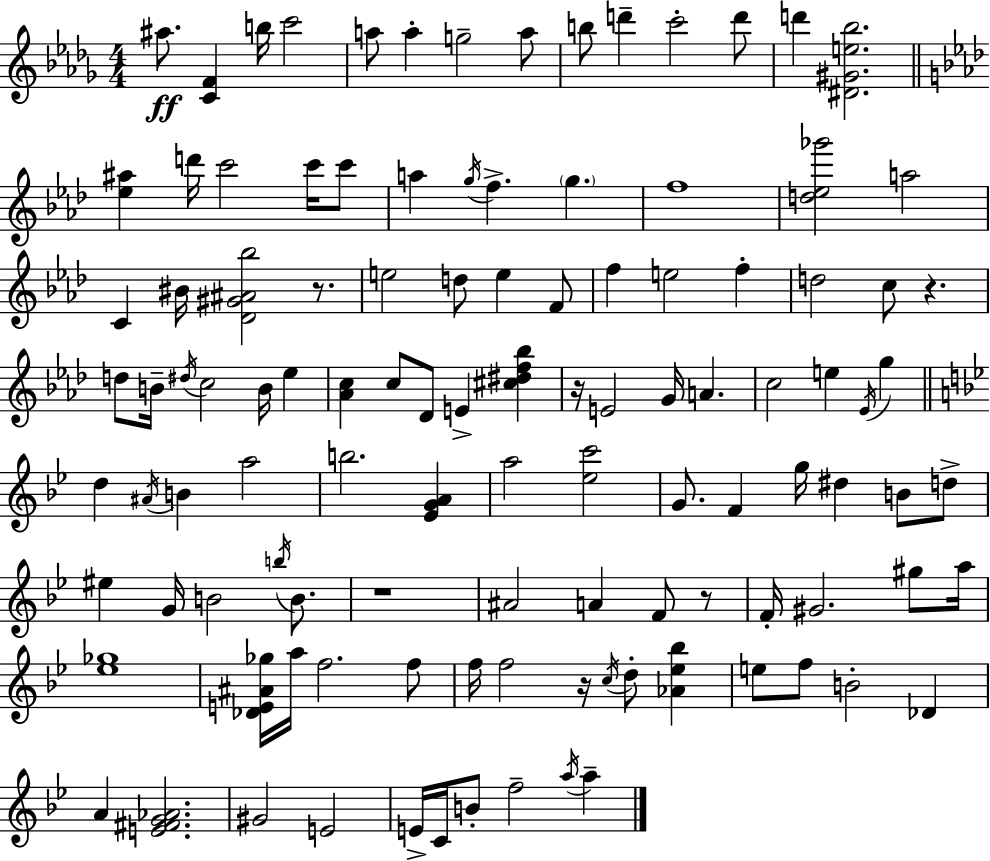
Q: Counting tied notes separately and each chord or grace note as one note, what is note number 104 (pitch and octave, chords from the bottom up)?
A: F5